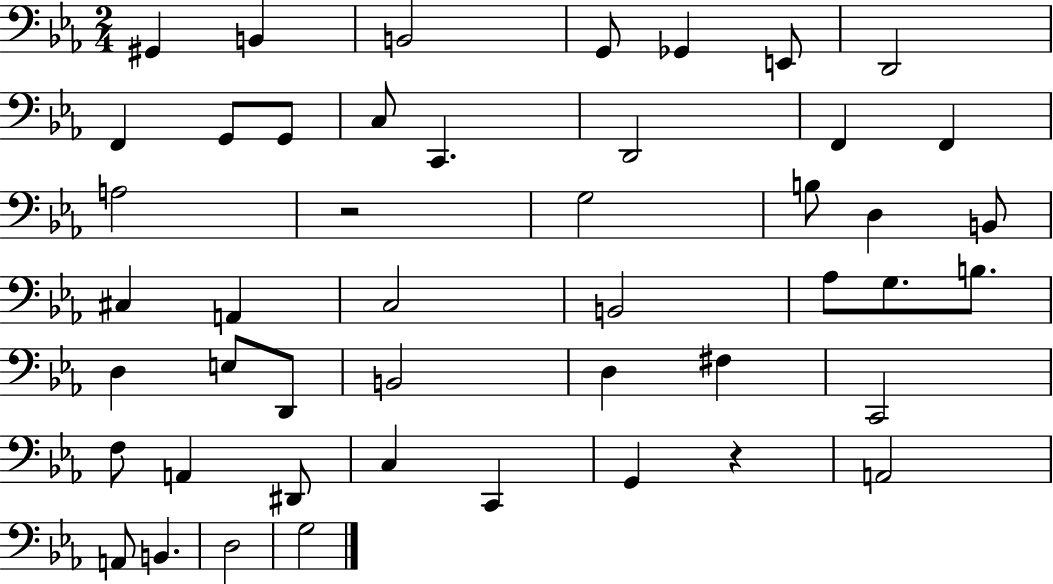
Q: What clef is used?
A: bass